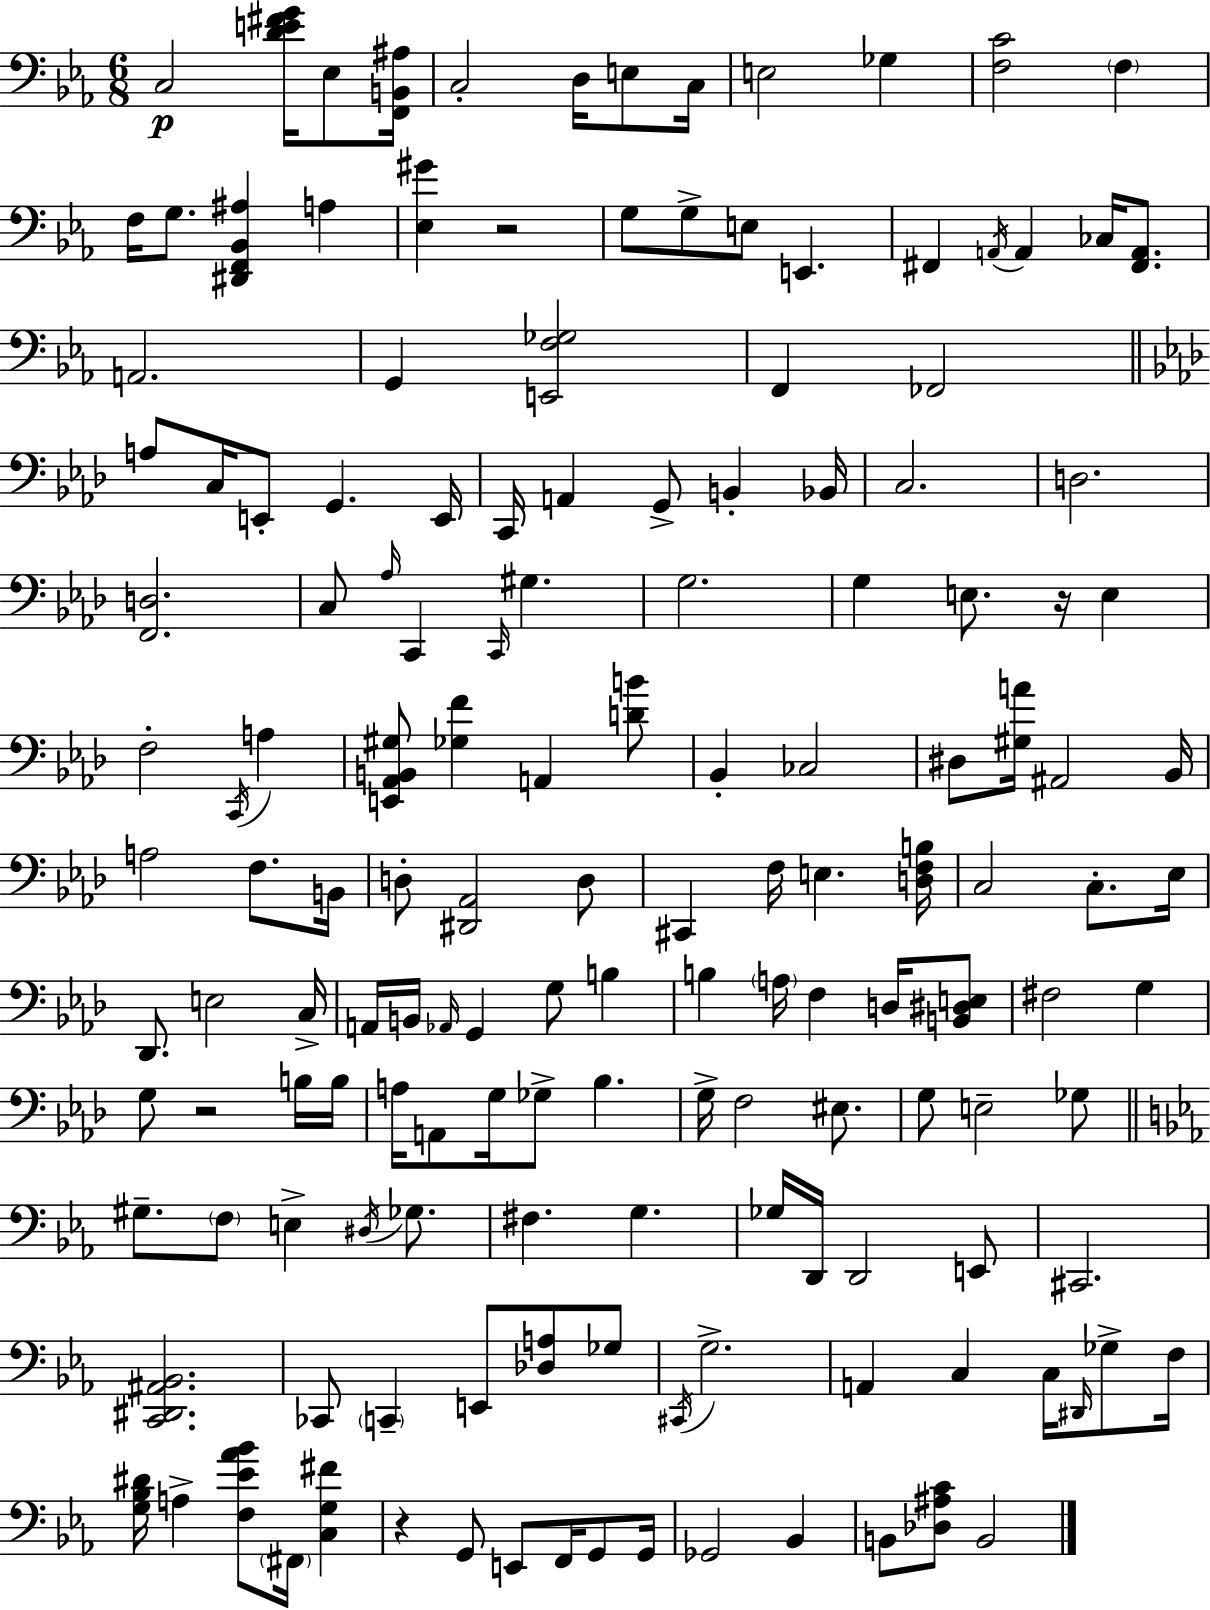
{
  \clef bass
  \numericTimeSignature
  \time 6/8
  \key ees \major
  c2\p <d' e' fis' g'>16 ees8 <f, b, ais>16 | c2-. d16 e8 c16 | e2 ges4 | <f c'>2 \parenthesize f4 | \break f16 g8. <dis, f, bes, ais>4 a4 | <ees gis'>4 r2 | g8 g8-> e8 e,4. | fis,4 \acciaccatura { a,16 } a,4 ces16 <fis, a,>8. | \break a,2. | g,4 <e, f ges>2 | f,4 fes,2 | \bar "||" \break \key f \minor a8 c16 e,8-. g,4. e,16 | c,16 a,4 g,8-> b,4-. bes,16 | c2. | d2. | \break <f, d>2. | c8 \grace { aes16 } c,4 \grace { c,16 } gis4. | g2. | g4 e8. r16 e4 | \break f2-. \acciaccatura { c,16 } a4 | <e, aes, b, gis>8 <ges f'>4 a,4 <d' b'>8 | bes,4-. ces2 | dis8 <gis a'>16 ais,2 bes,16 | \break a2 f8. b,16 | d8-. <dis, aes,>2 d8 | cis,4 f16 e4. <d f b>16 | c2 c8.-. ees16 | \break des,8. e2 c16-> | a,16 b,16 \grace { aes,16 } g,4 g8 b4 | b4 \parenthesize a16 f4 d16 <b, dis e>8 | fis2 g4 | \break g8 r2 b16 b16 | a16 a,8 g16 ges8-> bes4. | g16-> f2 eis8. | g8 e2-- ges8 | \break \bar "||" \break \key c \minor gis8.-- \parenthesize f8 e4-> \acciaccatura { dis16 } ges8. | fis4. g4. | ges16 d,16 d,2 e,8 | cis,2. | \break <c, dis, ais, bes,>2. | ces,8 \parenthesize c,4-- e,8 <des a>8 ges8 | \acciaccatura { cis,16 } g2.-> | a,4 c4 c16 \grace { dis,16 } ges8-> f16 | \break <g bes dis'>16 a4-> <f ees' aes' bes'>8 \parenthesize fis,16 <c g fis'>4 | r4 g,8 e,8 f,16 g,8 g,16 | ges,2 bes,4 | b,8 <des ais c'>8 b,2 | \break \bar "|."
}